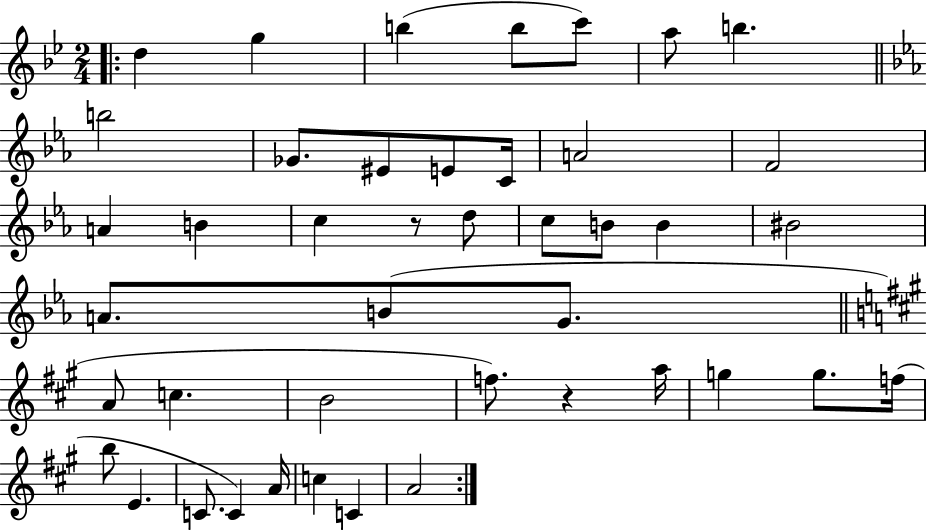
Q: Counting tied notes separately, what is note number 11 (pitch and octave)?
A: E4